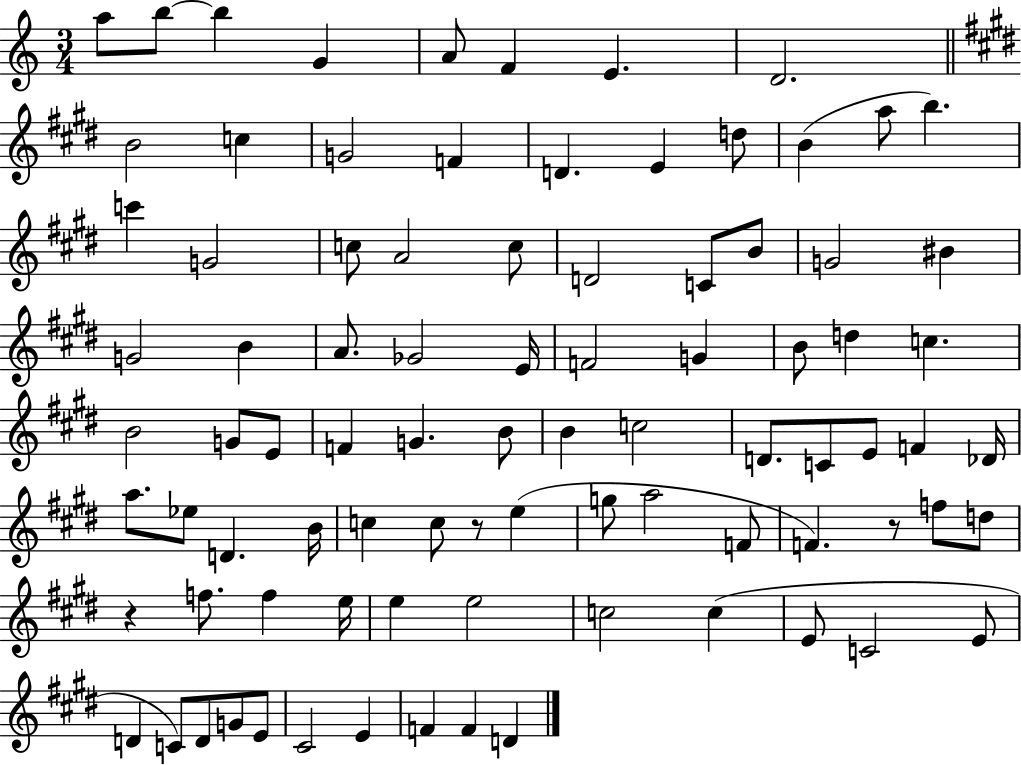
X:1
T:
M:3/4
L:1/8
K:C
a b- b2 G2 | A F2 E3 | D6 ||
K:E
B4 =c2 | =G4 =F2 | =D3 E2 =d | (B2 a b3) |
=c'2 =G4 | =c A4 =c | =D4 =C B | =G4 ^B2 |
=G4 B2 | A3/2 _G4 E/2 | =F4 =G2 | B =d2 =c3 |
B4 =G E | =F2 =G3 B | B2 =c4 | =D3/2 =C E =F2 _D/2 |
a3/2 _e =D3 B/2 | =c2 =c z (e2 | =g a4 =F | =F3) z =f =d |
z2 =f3/2 =f2 e/2 | e2 e4 | =c4 (=c2 | E =C4 E |
=D2 =C) =D =G E | C4 E2 | =F2 =F2 =D2 |]